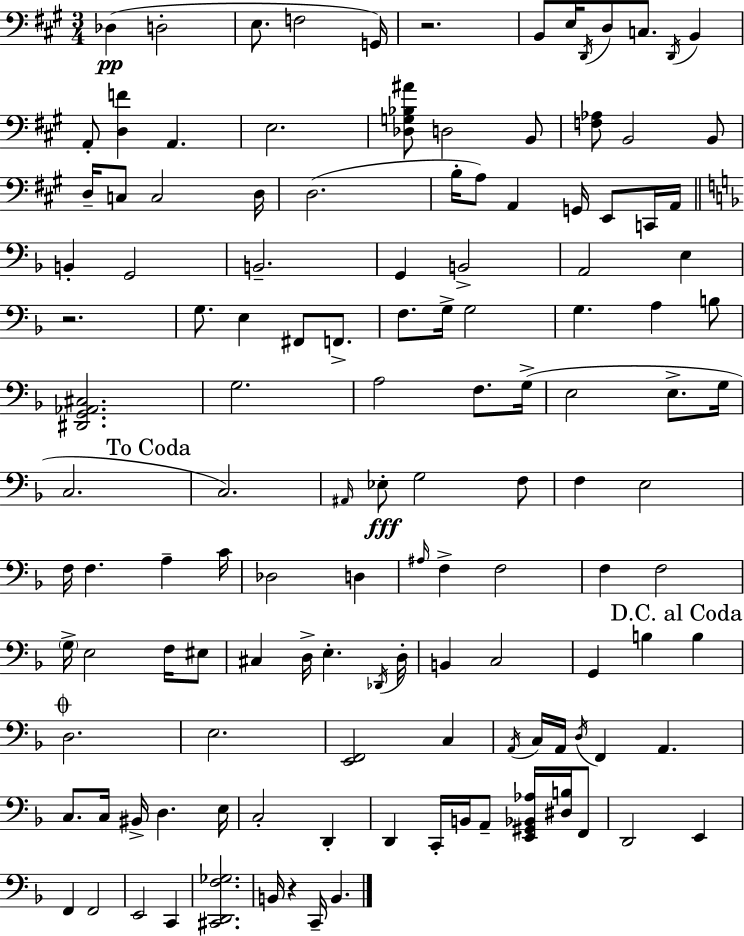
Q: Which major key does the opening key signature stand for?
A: A major